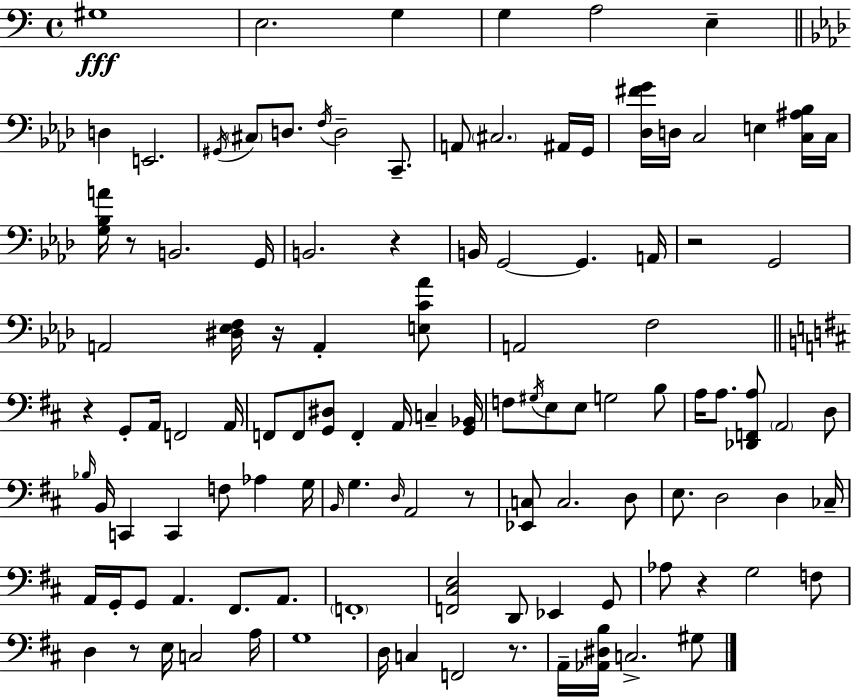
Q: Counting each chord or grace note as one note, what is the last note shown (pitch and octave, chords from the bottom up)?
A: G#3